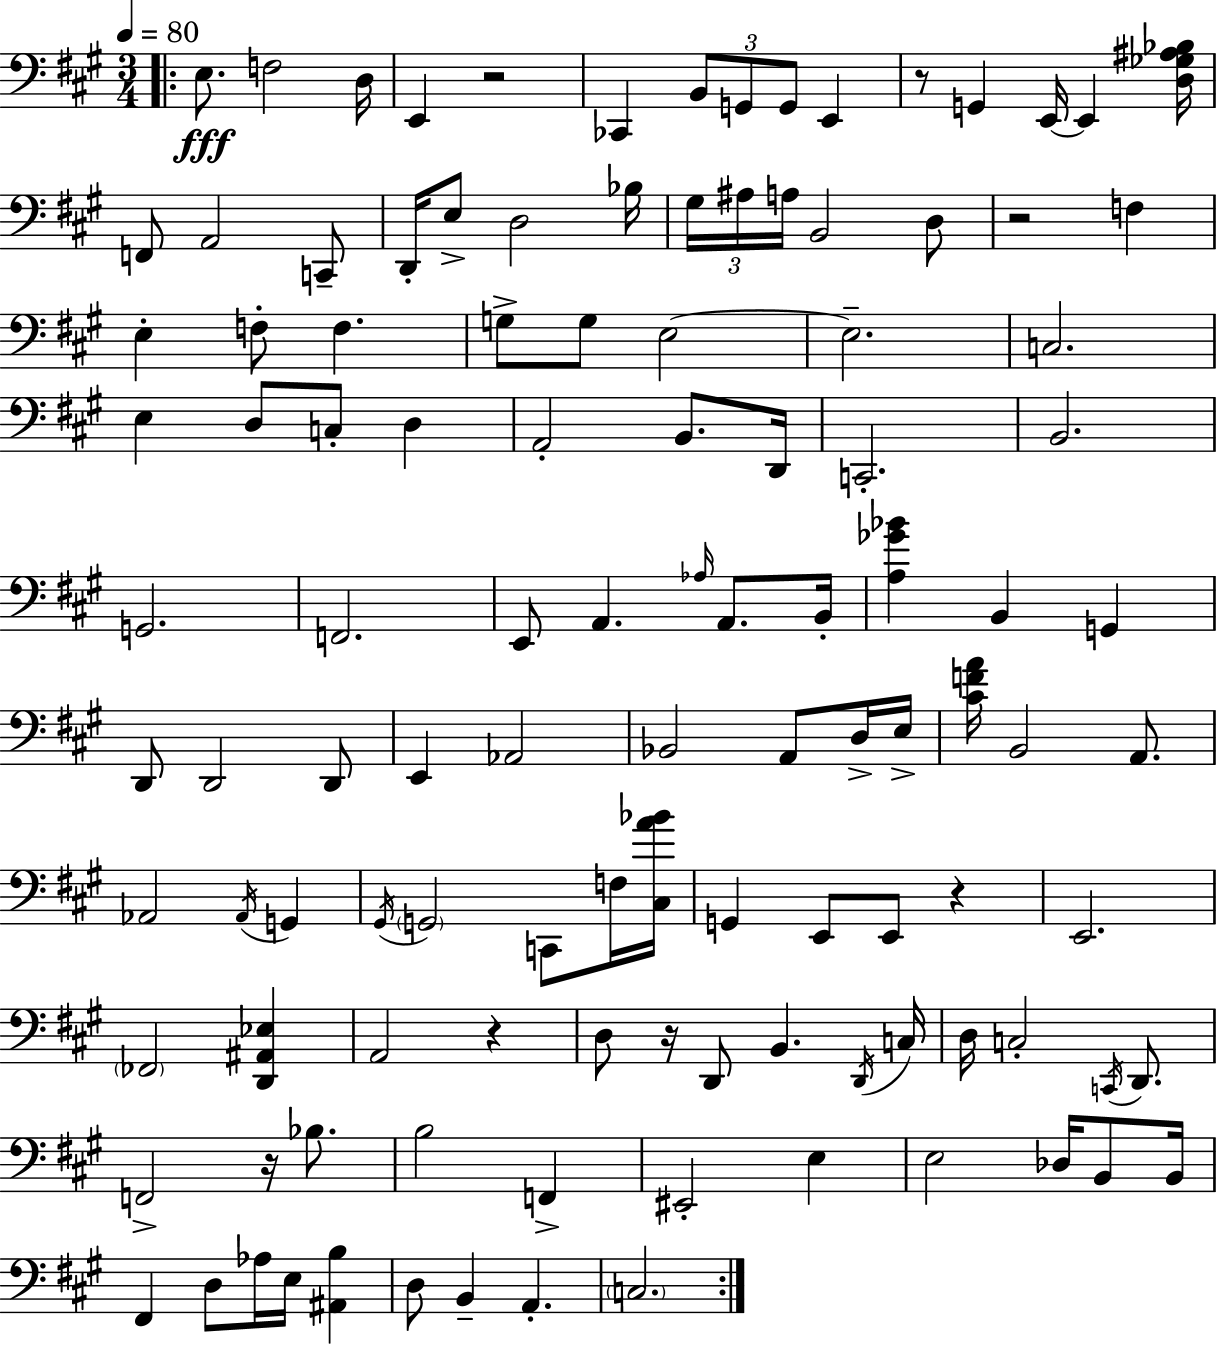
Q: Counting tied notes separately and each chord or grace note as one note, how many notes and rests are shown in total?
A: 115